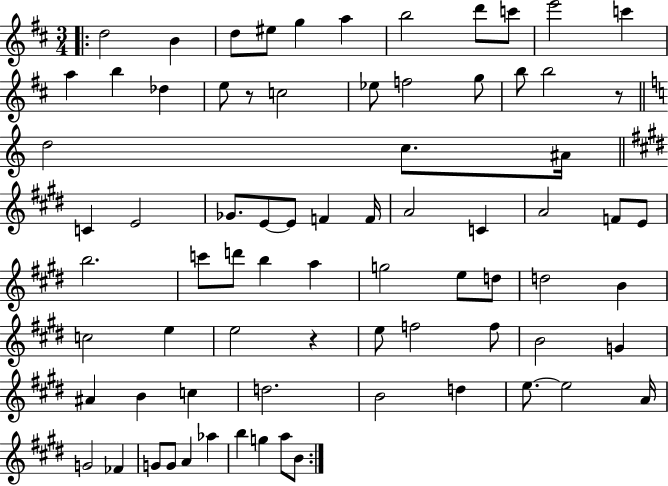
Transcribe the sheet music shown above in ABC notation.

X:1
T:
M:3/4
L:1/8
K:D
|: d4 B2 | d ^e g2 a2 | b4 d' =c' | e'4 =c'2 |
a2 b2 _d2 | e z =c4 | _e =f4 g | b b4 z ||
K:Am
d4 c3/2 ^A/2 ||
K:E
=C2 E4 | _G3/2 E- E =F2 =F/2 | A4 =C2 | A4 =F E |
b6 | =c' =d' b2 a2 | =g4 e =d | =d4 B2 |
=c4 e2 | e4 z2 | e =f4 =f | B4 =G2 |
^A2 B2 =c2 | =d6 | B4 =d2 | e3/2- e4 A/2 |
=G4 _F2 | =G =G A2 _a2 | b2 =g2 a B :|